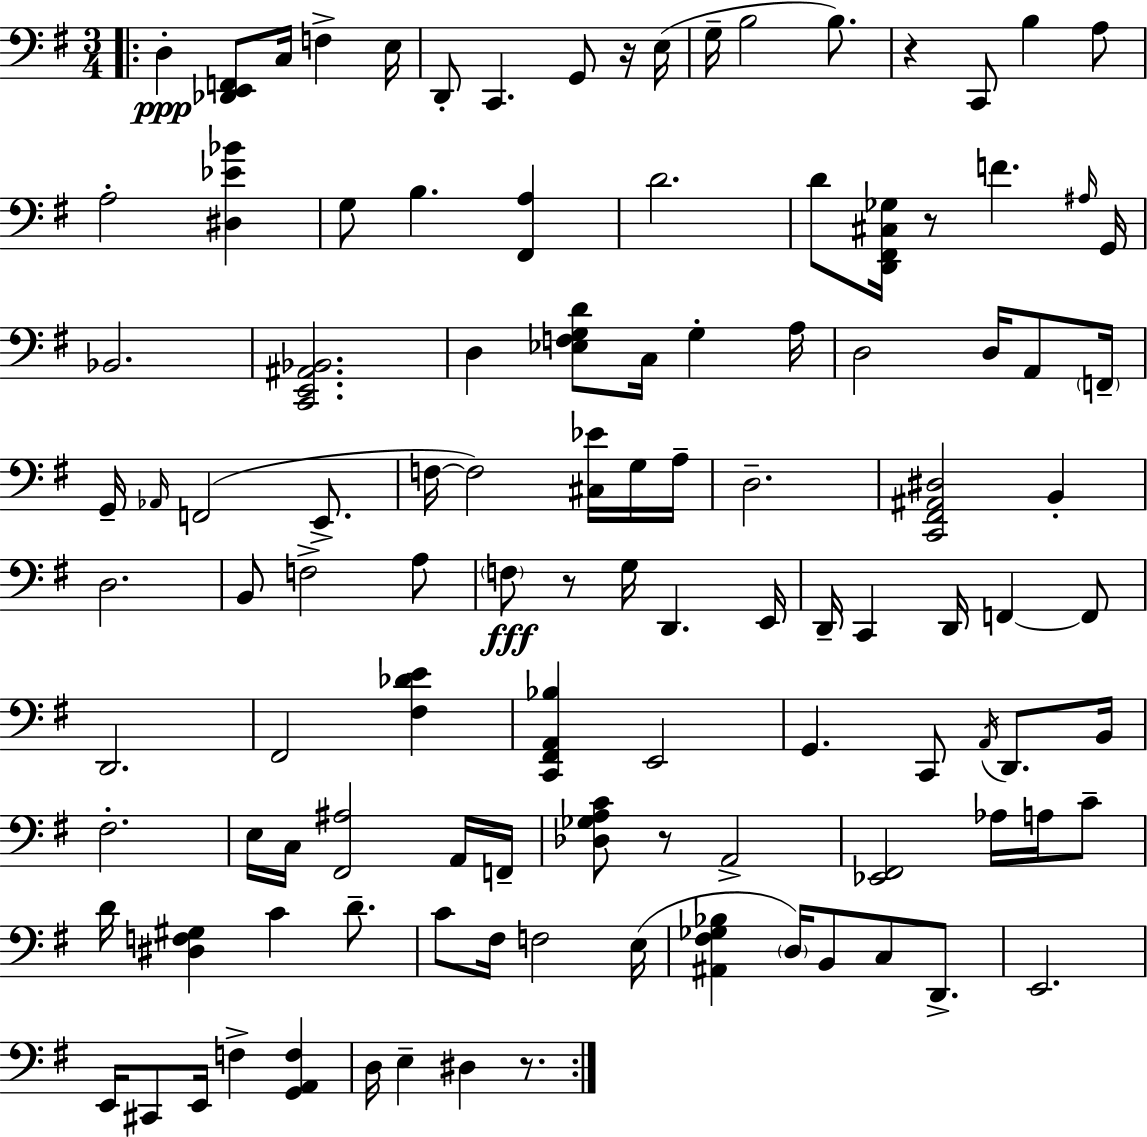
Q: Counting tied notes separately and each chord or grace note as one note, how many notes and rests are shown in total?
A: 112